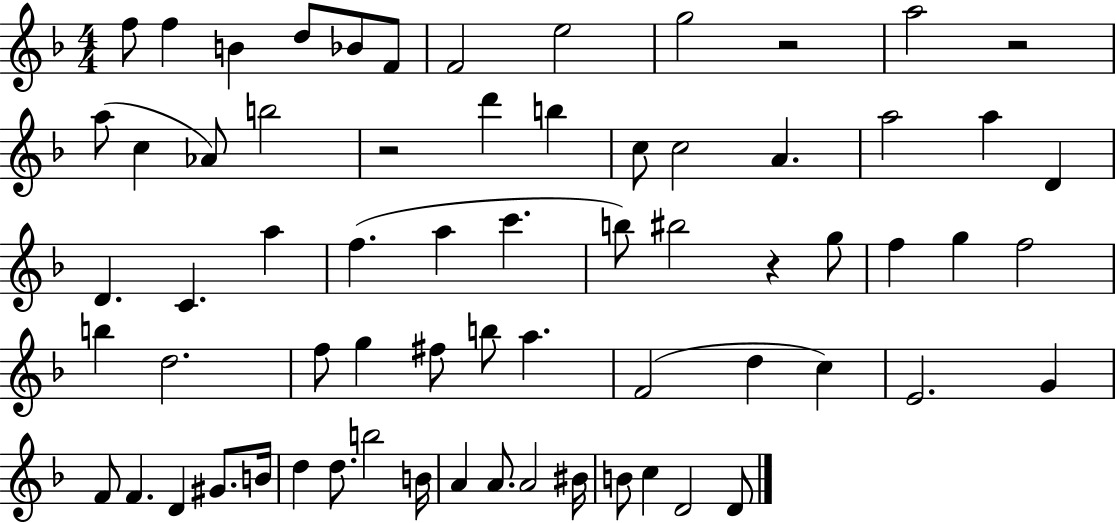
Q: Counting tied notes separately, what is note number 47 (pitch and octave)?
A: F4